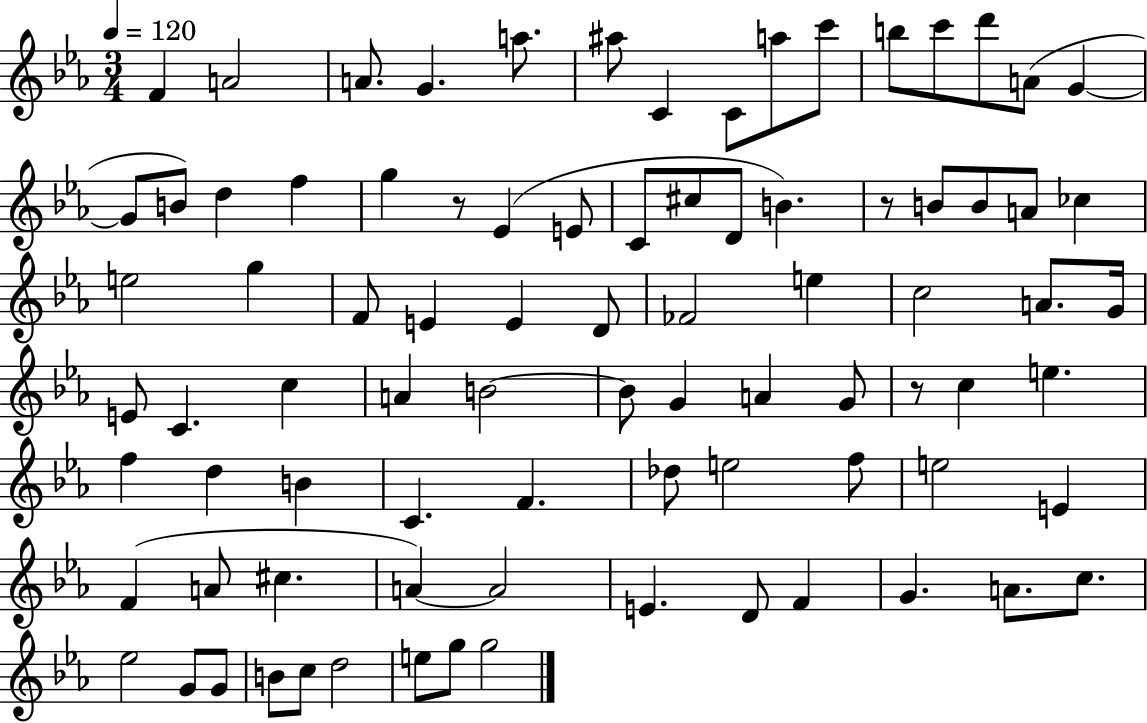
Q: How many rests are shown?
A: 3